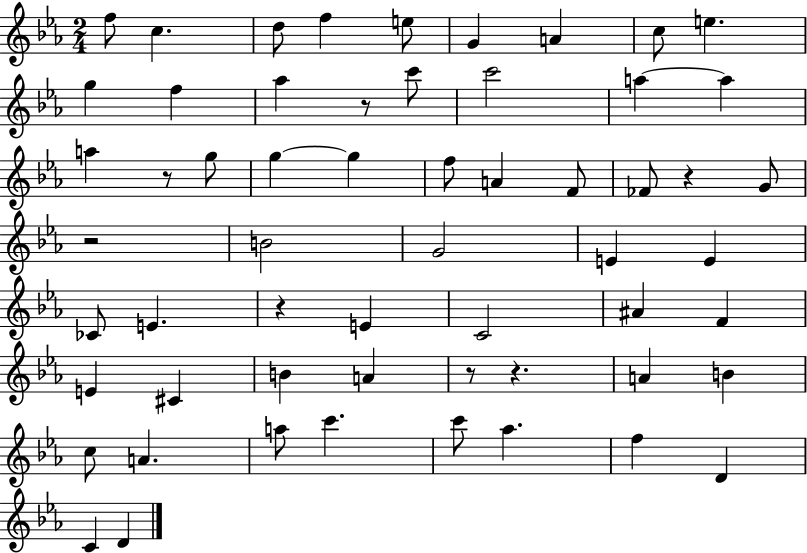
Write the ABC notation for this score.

X:1
T:
M:2/4
L:1/8
K:Eb
f c3 | d f2 =e | G2 =A2 | c =e3 |
g2 f2 | a2 z c' | c'4 | =a2- =a2 |
=a2 z g | g2- g2 | f =A2 F | _F z2 G |
z4 | =B4 | G4 | =E2 =E2 |
_C =E3 | z2 =E2 | C4 | ^A2 F2 |
=E2 ^C2 | =B2 =A2 | z z3 | =A2 =B2 |
c =A3 | =a c'3 | c' a3 | f2 D2 |
C2 D2 |]